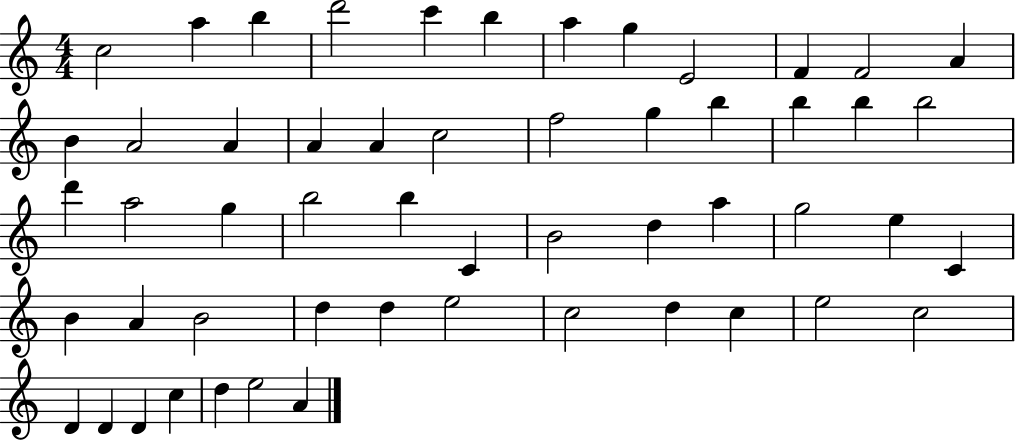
X:1
T:
M:4/4
L:1/8
K:C
c4 a2 b2 | d'4 c'2 b2 | a2 g2 E4 | F2 F4 A2 |
B2 A4 A2 | A2 A2 c4 | f4 g2 b2 | b2 b2 b4 |
d'2 a4 g2 | b4 b2 C2 | B4 d2 a2 | g4 e2 C2 |
B2 A2 B4 | d2 d2 e4 | c4 d2 c2 | e4 c4 |
D2 D2 D2 c2 | d2 e4 A2 |]